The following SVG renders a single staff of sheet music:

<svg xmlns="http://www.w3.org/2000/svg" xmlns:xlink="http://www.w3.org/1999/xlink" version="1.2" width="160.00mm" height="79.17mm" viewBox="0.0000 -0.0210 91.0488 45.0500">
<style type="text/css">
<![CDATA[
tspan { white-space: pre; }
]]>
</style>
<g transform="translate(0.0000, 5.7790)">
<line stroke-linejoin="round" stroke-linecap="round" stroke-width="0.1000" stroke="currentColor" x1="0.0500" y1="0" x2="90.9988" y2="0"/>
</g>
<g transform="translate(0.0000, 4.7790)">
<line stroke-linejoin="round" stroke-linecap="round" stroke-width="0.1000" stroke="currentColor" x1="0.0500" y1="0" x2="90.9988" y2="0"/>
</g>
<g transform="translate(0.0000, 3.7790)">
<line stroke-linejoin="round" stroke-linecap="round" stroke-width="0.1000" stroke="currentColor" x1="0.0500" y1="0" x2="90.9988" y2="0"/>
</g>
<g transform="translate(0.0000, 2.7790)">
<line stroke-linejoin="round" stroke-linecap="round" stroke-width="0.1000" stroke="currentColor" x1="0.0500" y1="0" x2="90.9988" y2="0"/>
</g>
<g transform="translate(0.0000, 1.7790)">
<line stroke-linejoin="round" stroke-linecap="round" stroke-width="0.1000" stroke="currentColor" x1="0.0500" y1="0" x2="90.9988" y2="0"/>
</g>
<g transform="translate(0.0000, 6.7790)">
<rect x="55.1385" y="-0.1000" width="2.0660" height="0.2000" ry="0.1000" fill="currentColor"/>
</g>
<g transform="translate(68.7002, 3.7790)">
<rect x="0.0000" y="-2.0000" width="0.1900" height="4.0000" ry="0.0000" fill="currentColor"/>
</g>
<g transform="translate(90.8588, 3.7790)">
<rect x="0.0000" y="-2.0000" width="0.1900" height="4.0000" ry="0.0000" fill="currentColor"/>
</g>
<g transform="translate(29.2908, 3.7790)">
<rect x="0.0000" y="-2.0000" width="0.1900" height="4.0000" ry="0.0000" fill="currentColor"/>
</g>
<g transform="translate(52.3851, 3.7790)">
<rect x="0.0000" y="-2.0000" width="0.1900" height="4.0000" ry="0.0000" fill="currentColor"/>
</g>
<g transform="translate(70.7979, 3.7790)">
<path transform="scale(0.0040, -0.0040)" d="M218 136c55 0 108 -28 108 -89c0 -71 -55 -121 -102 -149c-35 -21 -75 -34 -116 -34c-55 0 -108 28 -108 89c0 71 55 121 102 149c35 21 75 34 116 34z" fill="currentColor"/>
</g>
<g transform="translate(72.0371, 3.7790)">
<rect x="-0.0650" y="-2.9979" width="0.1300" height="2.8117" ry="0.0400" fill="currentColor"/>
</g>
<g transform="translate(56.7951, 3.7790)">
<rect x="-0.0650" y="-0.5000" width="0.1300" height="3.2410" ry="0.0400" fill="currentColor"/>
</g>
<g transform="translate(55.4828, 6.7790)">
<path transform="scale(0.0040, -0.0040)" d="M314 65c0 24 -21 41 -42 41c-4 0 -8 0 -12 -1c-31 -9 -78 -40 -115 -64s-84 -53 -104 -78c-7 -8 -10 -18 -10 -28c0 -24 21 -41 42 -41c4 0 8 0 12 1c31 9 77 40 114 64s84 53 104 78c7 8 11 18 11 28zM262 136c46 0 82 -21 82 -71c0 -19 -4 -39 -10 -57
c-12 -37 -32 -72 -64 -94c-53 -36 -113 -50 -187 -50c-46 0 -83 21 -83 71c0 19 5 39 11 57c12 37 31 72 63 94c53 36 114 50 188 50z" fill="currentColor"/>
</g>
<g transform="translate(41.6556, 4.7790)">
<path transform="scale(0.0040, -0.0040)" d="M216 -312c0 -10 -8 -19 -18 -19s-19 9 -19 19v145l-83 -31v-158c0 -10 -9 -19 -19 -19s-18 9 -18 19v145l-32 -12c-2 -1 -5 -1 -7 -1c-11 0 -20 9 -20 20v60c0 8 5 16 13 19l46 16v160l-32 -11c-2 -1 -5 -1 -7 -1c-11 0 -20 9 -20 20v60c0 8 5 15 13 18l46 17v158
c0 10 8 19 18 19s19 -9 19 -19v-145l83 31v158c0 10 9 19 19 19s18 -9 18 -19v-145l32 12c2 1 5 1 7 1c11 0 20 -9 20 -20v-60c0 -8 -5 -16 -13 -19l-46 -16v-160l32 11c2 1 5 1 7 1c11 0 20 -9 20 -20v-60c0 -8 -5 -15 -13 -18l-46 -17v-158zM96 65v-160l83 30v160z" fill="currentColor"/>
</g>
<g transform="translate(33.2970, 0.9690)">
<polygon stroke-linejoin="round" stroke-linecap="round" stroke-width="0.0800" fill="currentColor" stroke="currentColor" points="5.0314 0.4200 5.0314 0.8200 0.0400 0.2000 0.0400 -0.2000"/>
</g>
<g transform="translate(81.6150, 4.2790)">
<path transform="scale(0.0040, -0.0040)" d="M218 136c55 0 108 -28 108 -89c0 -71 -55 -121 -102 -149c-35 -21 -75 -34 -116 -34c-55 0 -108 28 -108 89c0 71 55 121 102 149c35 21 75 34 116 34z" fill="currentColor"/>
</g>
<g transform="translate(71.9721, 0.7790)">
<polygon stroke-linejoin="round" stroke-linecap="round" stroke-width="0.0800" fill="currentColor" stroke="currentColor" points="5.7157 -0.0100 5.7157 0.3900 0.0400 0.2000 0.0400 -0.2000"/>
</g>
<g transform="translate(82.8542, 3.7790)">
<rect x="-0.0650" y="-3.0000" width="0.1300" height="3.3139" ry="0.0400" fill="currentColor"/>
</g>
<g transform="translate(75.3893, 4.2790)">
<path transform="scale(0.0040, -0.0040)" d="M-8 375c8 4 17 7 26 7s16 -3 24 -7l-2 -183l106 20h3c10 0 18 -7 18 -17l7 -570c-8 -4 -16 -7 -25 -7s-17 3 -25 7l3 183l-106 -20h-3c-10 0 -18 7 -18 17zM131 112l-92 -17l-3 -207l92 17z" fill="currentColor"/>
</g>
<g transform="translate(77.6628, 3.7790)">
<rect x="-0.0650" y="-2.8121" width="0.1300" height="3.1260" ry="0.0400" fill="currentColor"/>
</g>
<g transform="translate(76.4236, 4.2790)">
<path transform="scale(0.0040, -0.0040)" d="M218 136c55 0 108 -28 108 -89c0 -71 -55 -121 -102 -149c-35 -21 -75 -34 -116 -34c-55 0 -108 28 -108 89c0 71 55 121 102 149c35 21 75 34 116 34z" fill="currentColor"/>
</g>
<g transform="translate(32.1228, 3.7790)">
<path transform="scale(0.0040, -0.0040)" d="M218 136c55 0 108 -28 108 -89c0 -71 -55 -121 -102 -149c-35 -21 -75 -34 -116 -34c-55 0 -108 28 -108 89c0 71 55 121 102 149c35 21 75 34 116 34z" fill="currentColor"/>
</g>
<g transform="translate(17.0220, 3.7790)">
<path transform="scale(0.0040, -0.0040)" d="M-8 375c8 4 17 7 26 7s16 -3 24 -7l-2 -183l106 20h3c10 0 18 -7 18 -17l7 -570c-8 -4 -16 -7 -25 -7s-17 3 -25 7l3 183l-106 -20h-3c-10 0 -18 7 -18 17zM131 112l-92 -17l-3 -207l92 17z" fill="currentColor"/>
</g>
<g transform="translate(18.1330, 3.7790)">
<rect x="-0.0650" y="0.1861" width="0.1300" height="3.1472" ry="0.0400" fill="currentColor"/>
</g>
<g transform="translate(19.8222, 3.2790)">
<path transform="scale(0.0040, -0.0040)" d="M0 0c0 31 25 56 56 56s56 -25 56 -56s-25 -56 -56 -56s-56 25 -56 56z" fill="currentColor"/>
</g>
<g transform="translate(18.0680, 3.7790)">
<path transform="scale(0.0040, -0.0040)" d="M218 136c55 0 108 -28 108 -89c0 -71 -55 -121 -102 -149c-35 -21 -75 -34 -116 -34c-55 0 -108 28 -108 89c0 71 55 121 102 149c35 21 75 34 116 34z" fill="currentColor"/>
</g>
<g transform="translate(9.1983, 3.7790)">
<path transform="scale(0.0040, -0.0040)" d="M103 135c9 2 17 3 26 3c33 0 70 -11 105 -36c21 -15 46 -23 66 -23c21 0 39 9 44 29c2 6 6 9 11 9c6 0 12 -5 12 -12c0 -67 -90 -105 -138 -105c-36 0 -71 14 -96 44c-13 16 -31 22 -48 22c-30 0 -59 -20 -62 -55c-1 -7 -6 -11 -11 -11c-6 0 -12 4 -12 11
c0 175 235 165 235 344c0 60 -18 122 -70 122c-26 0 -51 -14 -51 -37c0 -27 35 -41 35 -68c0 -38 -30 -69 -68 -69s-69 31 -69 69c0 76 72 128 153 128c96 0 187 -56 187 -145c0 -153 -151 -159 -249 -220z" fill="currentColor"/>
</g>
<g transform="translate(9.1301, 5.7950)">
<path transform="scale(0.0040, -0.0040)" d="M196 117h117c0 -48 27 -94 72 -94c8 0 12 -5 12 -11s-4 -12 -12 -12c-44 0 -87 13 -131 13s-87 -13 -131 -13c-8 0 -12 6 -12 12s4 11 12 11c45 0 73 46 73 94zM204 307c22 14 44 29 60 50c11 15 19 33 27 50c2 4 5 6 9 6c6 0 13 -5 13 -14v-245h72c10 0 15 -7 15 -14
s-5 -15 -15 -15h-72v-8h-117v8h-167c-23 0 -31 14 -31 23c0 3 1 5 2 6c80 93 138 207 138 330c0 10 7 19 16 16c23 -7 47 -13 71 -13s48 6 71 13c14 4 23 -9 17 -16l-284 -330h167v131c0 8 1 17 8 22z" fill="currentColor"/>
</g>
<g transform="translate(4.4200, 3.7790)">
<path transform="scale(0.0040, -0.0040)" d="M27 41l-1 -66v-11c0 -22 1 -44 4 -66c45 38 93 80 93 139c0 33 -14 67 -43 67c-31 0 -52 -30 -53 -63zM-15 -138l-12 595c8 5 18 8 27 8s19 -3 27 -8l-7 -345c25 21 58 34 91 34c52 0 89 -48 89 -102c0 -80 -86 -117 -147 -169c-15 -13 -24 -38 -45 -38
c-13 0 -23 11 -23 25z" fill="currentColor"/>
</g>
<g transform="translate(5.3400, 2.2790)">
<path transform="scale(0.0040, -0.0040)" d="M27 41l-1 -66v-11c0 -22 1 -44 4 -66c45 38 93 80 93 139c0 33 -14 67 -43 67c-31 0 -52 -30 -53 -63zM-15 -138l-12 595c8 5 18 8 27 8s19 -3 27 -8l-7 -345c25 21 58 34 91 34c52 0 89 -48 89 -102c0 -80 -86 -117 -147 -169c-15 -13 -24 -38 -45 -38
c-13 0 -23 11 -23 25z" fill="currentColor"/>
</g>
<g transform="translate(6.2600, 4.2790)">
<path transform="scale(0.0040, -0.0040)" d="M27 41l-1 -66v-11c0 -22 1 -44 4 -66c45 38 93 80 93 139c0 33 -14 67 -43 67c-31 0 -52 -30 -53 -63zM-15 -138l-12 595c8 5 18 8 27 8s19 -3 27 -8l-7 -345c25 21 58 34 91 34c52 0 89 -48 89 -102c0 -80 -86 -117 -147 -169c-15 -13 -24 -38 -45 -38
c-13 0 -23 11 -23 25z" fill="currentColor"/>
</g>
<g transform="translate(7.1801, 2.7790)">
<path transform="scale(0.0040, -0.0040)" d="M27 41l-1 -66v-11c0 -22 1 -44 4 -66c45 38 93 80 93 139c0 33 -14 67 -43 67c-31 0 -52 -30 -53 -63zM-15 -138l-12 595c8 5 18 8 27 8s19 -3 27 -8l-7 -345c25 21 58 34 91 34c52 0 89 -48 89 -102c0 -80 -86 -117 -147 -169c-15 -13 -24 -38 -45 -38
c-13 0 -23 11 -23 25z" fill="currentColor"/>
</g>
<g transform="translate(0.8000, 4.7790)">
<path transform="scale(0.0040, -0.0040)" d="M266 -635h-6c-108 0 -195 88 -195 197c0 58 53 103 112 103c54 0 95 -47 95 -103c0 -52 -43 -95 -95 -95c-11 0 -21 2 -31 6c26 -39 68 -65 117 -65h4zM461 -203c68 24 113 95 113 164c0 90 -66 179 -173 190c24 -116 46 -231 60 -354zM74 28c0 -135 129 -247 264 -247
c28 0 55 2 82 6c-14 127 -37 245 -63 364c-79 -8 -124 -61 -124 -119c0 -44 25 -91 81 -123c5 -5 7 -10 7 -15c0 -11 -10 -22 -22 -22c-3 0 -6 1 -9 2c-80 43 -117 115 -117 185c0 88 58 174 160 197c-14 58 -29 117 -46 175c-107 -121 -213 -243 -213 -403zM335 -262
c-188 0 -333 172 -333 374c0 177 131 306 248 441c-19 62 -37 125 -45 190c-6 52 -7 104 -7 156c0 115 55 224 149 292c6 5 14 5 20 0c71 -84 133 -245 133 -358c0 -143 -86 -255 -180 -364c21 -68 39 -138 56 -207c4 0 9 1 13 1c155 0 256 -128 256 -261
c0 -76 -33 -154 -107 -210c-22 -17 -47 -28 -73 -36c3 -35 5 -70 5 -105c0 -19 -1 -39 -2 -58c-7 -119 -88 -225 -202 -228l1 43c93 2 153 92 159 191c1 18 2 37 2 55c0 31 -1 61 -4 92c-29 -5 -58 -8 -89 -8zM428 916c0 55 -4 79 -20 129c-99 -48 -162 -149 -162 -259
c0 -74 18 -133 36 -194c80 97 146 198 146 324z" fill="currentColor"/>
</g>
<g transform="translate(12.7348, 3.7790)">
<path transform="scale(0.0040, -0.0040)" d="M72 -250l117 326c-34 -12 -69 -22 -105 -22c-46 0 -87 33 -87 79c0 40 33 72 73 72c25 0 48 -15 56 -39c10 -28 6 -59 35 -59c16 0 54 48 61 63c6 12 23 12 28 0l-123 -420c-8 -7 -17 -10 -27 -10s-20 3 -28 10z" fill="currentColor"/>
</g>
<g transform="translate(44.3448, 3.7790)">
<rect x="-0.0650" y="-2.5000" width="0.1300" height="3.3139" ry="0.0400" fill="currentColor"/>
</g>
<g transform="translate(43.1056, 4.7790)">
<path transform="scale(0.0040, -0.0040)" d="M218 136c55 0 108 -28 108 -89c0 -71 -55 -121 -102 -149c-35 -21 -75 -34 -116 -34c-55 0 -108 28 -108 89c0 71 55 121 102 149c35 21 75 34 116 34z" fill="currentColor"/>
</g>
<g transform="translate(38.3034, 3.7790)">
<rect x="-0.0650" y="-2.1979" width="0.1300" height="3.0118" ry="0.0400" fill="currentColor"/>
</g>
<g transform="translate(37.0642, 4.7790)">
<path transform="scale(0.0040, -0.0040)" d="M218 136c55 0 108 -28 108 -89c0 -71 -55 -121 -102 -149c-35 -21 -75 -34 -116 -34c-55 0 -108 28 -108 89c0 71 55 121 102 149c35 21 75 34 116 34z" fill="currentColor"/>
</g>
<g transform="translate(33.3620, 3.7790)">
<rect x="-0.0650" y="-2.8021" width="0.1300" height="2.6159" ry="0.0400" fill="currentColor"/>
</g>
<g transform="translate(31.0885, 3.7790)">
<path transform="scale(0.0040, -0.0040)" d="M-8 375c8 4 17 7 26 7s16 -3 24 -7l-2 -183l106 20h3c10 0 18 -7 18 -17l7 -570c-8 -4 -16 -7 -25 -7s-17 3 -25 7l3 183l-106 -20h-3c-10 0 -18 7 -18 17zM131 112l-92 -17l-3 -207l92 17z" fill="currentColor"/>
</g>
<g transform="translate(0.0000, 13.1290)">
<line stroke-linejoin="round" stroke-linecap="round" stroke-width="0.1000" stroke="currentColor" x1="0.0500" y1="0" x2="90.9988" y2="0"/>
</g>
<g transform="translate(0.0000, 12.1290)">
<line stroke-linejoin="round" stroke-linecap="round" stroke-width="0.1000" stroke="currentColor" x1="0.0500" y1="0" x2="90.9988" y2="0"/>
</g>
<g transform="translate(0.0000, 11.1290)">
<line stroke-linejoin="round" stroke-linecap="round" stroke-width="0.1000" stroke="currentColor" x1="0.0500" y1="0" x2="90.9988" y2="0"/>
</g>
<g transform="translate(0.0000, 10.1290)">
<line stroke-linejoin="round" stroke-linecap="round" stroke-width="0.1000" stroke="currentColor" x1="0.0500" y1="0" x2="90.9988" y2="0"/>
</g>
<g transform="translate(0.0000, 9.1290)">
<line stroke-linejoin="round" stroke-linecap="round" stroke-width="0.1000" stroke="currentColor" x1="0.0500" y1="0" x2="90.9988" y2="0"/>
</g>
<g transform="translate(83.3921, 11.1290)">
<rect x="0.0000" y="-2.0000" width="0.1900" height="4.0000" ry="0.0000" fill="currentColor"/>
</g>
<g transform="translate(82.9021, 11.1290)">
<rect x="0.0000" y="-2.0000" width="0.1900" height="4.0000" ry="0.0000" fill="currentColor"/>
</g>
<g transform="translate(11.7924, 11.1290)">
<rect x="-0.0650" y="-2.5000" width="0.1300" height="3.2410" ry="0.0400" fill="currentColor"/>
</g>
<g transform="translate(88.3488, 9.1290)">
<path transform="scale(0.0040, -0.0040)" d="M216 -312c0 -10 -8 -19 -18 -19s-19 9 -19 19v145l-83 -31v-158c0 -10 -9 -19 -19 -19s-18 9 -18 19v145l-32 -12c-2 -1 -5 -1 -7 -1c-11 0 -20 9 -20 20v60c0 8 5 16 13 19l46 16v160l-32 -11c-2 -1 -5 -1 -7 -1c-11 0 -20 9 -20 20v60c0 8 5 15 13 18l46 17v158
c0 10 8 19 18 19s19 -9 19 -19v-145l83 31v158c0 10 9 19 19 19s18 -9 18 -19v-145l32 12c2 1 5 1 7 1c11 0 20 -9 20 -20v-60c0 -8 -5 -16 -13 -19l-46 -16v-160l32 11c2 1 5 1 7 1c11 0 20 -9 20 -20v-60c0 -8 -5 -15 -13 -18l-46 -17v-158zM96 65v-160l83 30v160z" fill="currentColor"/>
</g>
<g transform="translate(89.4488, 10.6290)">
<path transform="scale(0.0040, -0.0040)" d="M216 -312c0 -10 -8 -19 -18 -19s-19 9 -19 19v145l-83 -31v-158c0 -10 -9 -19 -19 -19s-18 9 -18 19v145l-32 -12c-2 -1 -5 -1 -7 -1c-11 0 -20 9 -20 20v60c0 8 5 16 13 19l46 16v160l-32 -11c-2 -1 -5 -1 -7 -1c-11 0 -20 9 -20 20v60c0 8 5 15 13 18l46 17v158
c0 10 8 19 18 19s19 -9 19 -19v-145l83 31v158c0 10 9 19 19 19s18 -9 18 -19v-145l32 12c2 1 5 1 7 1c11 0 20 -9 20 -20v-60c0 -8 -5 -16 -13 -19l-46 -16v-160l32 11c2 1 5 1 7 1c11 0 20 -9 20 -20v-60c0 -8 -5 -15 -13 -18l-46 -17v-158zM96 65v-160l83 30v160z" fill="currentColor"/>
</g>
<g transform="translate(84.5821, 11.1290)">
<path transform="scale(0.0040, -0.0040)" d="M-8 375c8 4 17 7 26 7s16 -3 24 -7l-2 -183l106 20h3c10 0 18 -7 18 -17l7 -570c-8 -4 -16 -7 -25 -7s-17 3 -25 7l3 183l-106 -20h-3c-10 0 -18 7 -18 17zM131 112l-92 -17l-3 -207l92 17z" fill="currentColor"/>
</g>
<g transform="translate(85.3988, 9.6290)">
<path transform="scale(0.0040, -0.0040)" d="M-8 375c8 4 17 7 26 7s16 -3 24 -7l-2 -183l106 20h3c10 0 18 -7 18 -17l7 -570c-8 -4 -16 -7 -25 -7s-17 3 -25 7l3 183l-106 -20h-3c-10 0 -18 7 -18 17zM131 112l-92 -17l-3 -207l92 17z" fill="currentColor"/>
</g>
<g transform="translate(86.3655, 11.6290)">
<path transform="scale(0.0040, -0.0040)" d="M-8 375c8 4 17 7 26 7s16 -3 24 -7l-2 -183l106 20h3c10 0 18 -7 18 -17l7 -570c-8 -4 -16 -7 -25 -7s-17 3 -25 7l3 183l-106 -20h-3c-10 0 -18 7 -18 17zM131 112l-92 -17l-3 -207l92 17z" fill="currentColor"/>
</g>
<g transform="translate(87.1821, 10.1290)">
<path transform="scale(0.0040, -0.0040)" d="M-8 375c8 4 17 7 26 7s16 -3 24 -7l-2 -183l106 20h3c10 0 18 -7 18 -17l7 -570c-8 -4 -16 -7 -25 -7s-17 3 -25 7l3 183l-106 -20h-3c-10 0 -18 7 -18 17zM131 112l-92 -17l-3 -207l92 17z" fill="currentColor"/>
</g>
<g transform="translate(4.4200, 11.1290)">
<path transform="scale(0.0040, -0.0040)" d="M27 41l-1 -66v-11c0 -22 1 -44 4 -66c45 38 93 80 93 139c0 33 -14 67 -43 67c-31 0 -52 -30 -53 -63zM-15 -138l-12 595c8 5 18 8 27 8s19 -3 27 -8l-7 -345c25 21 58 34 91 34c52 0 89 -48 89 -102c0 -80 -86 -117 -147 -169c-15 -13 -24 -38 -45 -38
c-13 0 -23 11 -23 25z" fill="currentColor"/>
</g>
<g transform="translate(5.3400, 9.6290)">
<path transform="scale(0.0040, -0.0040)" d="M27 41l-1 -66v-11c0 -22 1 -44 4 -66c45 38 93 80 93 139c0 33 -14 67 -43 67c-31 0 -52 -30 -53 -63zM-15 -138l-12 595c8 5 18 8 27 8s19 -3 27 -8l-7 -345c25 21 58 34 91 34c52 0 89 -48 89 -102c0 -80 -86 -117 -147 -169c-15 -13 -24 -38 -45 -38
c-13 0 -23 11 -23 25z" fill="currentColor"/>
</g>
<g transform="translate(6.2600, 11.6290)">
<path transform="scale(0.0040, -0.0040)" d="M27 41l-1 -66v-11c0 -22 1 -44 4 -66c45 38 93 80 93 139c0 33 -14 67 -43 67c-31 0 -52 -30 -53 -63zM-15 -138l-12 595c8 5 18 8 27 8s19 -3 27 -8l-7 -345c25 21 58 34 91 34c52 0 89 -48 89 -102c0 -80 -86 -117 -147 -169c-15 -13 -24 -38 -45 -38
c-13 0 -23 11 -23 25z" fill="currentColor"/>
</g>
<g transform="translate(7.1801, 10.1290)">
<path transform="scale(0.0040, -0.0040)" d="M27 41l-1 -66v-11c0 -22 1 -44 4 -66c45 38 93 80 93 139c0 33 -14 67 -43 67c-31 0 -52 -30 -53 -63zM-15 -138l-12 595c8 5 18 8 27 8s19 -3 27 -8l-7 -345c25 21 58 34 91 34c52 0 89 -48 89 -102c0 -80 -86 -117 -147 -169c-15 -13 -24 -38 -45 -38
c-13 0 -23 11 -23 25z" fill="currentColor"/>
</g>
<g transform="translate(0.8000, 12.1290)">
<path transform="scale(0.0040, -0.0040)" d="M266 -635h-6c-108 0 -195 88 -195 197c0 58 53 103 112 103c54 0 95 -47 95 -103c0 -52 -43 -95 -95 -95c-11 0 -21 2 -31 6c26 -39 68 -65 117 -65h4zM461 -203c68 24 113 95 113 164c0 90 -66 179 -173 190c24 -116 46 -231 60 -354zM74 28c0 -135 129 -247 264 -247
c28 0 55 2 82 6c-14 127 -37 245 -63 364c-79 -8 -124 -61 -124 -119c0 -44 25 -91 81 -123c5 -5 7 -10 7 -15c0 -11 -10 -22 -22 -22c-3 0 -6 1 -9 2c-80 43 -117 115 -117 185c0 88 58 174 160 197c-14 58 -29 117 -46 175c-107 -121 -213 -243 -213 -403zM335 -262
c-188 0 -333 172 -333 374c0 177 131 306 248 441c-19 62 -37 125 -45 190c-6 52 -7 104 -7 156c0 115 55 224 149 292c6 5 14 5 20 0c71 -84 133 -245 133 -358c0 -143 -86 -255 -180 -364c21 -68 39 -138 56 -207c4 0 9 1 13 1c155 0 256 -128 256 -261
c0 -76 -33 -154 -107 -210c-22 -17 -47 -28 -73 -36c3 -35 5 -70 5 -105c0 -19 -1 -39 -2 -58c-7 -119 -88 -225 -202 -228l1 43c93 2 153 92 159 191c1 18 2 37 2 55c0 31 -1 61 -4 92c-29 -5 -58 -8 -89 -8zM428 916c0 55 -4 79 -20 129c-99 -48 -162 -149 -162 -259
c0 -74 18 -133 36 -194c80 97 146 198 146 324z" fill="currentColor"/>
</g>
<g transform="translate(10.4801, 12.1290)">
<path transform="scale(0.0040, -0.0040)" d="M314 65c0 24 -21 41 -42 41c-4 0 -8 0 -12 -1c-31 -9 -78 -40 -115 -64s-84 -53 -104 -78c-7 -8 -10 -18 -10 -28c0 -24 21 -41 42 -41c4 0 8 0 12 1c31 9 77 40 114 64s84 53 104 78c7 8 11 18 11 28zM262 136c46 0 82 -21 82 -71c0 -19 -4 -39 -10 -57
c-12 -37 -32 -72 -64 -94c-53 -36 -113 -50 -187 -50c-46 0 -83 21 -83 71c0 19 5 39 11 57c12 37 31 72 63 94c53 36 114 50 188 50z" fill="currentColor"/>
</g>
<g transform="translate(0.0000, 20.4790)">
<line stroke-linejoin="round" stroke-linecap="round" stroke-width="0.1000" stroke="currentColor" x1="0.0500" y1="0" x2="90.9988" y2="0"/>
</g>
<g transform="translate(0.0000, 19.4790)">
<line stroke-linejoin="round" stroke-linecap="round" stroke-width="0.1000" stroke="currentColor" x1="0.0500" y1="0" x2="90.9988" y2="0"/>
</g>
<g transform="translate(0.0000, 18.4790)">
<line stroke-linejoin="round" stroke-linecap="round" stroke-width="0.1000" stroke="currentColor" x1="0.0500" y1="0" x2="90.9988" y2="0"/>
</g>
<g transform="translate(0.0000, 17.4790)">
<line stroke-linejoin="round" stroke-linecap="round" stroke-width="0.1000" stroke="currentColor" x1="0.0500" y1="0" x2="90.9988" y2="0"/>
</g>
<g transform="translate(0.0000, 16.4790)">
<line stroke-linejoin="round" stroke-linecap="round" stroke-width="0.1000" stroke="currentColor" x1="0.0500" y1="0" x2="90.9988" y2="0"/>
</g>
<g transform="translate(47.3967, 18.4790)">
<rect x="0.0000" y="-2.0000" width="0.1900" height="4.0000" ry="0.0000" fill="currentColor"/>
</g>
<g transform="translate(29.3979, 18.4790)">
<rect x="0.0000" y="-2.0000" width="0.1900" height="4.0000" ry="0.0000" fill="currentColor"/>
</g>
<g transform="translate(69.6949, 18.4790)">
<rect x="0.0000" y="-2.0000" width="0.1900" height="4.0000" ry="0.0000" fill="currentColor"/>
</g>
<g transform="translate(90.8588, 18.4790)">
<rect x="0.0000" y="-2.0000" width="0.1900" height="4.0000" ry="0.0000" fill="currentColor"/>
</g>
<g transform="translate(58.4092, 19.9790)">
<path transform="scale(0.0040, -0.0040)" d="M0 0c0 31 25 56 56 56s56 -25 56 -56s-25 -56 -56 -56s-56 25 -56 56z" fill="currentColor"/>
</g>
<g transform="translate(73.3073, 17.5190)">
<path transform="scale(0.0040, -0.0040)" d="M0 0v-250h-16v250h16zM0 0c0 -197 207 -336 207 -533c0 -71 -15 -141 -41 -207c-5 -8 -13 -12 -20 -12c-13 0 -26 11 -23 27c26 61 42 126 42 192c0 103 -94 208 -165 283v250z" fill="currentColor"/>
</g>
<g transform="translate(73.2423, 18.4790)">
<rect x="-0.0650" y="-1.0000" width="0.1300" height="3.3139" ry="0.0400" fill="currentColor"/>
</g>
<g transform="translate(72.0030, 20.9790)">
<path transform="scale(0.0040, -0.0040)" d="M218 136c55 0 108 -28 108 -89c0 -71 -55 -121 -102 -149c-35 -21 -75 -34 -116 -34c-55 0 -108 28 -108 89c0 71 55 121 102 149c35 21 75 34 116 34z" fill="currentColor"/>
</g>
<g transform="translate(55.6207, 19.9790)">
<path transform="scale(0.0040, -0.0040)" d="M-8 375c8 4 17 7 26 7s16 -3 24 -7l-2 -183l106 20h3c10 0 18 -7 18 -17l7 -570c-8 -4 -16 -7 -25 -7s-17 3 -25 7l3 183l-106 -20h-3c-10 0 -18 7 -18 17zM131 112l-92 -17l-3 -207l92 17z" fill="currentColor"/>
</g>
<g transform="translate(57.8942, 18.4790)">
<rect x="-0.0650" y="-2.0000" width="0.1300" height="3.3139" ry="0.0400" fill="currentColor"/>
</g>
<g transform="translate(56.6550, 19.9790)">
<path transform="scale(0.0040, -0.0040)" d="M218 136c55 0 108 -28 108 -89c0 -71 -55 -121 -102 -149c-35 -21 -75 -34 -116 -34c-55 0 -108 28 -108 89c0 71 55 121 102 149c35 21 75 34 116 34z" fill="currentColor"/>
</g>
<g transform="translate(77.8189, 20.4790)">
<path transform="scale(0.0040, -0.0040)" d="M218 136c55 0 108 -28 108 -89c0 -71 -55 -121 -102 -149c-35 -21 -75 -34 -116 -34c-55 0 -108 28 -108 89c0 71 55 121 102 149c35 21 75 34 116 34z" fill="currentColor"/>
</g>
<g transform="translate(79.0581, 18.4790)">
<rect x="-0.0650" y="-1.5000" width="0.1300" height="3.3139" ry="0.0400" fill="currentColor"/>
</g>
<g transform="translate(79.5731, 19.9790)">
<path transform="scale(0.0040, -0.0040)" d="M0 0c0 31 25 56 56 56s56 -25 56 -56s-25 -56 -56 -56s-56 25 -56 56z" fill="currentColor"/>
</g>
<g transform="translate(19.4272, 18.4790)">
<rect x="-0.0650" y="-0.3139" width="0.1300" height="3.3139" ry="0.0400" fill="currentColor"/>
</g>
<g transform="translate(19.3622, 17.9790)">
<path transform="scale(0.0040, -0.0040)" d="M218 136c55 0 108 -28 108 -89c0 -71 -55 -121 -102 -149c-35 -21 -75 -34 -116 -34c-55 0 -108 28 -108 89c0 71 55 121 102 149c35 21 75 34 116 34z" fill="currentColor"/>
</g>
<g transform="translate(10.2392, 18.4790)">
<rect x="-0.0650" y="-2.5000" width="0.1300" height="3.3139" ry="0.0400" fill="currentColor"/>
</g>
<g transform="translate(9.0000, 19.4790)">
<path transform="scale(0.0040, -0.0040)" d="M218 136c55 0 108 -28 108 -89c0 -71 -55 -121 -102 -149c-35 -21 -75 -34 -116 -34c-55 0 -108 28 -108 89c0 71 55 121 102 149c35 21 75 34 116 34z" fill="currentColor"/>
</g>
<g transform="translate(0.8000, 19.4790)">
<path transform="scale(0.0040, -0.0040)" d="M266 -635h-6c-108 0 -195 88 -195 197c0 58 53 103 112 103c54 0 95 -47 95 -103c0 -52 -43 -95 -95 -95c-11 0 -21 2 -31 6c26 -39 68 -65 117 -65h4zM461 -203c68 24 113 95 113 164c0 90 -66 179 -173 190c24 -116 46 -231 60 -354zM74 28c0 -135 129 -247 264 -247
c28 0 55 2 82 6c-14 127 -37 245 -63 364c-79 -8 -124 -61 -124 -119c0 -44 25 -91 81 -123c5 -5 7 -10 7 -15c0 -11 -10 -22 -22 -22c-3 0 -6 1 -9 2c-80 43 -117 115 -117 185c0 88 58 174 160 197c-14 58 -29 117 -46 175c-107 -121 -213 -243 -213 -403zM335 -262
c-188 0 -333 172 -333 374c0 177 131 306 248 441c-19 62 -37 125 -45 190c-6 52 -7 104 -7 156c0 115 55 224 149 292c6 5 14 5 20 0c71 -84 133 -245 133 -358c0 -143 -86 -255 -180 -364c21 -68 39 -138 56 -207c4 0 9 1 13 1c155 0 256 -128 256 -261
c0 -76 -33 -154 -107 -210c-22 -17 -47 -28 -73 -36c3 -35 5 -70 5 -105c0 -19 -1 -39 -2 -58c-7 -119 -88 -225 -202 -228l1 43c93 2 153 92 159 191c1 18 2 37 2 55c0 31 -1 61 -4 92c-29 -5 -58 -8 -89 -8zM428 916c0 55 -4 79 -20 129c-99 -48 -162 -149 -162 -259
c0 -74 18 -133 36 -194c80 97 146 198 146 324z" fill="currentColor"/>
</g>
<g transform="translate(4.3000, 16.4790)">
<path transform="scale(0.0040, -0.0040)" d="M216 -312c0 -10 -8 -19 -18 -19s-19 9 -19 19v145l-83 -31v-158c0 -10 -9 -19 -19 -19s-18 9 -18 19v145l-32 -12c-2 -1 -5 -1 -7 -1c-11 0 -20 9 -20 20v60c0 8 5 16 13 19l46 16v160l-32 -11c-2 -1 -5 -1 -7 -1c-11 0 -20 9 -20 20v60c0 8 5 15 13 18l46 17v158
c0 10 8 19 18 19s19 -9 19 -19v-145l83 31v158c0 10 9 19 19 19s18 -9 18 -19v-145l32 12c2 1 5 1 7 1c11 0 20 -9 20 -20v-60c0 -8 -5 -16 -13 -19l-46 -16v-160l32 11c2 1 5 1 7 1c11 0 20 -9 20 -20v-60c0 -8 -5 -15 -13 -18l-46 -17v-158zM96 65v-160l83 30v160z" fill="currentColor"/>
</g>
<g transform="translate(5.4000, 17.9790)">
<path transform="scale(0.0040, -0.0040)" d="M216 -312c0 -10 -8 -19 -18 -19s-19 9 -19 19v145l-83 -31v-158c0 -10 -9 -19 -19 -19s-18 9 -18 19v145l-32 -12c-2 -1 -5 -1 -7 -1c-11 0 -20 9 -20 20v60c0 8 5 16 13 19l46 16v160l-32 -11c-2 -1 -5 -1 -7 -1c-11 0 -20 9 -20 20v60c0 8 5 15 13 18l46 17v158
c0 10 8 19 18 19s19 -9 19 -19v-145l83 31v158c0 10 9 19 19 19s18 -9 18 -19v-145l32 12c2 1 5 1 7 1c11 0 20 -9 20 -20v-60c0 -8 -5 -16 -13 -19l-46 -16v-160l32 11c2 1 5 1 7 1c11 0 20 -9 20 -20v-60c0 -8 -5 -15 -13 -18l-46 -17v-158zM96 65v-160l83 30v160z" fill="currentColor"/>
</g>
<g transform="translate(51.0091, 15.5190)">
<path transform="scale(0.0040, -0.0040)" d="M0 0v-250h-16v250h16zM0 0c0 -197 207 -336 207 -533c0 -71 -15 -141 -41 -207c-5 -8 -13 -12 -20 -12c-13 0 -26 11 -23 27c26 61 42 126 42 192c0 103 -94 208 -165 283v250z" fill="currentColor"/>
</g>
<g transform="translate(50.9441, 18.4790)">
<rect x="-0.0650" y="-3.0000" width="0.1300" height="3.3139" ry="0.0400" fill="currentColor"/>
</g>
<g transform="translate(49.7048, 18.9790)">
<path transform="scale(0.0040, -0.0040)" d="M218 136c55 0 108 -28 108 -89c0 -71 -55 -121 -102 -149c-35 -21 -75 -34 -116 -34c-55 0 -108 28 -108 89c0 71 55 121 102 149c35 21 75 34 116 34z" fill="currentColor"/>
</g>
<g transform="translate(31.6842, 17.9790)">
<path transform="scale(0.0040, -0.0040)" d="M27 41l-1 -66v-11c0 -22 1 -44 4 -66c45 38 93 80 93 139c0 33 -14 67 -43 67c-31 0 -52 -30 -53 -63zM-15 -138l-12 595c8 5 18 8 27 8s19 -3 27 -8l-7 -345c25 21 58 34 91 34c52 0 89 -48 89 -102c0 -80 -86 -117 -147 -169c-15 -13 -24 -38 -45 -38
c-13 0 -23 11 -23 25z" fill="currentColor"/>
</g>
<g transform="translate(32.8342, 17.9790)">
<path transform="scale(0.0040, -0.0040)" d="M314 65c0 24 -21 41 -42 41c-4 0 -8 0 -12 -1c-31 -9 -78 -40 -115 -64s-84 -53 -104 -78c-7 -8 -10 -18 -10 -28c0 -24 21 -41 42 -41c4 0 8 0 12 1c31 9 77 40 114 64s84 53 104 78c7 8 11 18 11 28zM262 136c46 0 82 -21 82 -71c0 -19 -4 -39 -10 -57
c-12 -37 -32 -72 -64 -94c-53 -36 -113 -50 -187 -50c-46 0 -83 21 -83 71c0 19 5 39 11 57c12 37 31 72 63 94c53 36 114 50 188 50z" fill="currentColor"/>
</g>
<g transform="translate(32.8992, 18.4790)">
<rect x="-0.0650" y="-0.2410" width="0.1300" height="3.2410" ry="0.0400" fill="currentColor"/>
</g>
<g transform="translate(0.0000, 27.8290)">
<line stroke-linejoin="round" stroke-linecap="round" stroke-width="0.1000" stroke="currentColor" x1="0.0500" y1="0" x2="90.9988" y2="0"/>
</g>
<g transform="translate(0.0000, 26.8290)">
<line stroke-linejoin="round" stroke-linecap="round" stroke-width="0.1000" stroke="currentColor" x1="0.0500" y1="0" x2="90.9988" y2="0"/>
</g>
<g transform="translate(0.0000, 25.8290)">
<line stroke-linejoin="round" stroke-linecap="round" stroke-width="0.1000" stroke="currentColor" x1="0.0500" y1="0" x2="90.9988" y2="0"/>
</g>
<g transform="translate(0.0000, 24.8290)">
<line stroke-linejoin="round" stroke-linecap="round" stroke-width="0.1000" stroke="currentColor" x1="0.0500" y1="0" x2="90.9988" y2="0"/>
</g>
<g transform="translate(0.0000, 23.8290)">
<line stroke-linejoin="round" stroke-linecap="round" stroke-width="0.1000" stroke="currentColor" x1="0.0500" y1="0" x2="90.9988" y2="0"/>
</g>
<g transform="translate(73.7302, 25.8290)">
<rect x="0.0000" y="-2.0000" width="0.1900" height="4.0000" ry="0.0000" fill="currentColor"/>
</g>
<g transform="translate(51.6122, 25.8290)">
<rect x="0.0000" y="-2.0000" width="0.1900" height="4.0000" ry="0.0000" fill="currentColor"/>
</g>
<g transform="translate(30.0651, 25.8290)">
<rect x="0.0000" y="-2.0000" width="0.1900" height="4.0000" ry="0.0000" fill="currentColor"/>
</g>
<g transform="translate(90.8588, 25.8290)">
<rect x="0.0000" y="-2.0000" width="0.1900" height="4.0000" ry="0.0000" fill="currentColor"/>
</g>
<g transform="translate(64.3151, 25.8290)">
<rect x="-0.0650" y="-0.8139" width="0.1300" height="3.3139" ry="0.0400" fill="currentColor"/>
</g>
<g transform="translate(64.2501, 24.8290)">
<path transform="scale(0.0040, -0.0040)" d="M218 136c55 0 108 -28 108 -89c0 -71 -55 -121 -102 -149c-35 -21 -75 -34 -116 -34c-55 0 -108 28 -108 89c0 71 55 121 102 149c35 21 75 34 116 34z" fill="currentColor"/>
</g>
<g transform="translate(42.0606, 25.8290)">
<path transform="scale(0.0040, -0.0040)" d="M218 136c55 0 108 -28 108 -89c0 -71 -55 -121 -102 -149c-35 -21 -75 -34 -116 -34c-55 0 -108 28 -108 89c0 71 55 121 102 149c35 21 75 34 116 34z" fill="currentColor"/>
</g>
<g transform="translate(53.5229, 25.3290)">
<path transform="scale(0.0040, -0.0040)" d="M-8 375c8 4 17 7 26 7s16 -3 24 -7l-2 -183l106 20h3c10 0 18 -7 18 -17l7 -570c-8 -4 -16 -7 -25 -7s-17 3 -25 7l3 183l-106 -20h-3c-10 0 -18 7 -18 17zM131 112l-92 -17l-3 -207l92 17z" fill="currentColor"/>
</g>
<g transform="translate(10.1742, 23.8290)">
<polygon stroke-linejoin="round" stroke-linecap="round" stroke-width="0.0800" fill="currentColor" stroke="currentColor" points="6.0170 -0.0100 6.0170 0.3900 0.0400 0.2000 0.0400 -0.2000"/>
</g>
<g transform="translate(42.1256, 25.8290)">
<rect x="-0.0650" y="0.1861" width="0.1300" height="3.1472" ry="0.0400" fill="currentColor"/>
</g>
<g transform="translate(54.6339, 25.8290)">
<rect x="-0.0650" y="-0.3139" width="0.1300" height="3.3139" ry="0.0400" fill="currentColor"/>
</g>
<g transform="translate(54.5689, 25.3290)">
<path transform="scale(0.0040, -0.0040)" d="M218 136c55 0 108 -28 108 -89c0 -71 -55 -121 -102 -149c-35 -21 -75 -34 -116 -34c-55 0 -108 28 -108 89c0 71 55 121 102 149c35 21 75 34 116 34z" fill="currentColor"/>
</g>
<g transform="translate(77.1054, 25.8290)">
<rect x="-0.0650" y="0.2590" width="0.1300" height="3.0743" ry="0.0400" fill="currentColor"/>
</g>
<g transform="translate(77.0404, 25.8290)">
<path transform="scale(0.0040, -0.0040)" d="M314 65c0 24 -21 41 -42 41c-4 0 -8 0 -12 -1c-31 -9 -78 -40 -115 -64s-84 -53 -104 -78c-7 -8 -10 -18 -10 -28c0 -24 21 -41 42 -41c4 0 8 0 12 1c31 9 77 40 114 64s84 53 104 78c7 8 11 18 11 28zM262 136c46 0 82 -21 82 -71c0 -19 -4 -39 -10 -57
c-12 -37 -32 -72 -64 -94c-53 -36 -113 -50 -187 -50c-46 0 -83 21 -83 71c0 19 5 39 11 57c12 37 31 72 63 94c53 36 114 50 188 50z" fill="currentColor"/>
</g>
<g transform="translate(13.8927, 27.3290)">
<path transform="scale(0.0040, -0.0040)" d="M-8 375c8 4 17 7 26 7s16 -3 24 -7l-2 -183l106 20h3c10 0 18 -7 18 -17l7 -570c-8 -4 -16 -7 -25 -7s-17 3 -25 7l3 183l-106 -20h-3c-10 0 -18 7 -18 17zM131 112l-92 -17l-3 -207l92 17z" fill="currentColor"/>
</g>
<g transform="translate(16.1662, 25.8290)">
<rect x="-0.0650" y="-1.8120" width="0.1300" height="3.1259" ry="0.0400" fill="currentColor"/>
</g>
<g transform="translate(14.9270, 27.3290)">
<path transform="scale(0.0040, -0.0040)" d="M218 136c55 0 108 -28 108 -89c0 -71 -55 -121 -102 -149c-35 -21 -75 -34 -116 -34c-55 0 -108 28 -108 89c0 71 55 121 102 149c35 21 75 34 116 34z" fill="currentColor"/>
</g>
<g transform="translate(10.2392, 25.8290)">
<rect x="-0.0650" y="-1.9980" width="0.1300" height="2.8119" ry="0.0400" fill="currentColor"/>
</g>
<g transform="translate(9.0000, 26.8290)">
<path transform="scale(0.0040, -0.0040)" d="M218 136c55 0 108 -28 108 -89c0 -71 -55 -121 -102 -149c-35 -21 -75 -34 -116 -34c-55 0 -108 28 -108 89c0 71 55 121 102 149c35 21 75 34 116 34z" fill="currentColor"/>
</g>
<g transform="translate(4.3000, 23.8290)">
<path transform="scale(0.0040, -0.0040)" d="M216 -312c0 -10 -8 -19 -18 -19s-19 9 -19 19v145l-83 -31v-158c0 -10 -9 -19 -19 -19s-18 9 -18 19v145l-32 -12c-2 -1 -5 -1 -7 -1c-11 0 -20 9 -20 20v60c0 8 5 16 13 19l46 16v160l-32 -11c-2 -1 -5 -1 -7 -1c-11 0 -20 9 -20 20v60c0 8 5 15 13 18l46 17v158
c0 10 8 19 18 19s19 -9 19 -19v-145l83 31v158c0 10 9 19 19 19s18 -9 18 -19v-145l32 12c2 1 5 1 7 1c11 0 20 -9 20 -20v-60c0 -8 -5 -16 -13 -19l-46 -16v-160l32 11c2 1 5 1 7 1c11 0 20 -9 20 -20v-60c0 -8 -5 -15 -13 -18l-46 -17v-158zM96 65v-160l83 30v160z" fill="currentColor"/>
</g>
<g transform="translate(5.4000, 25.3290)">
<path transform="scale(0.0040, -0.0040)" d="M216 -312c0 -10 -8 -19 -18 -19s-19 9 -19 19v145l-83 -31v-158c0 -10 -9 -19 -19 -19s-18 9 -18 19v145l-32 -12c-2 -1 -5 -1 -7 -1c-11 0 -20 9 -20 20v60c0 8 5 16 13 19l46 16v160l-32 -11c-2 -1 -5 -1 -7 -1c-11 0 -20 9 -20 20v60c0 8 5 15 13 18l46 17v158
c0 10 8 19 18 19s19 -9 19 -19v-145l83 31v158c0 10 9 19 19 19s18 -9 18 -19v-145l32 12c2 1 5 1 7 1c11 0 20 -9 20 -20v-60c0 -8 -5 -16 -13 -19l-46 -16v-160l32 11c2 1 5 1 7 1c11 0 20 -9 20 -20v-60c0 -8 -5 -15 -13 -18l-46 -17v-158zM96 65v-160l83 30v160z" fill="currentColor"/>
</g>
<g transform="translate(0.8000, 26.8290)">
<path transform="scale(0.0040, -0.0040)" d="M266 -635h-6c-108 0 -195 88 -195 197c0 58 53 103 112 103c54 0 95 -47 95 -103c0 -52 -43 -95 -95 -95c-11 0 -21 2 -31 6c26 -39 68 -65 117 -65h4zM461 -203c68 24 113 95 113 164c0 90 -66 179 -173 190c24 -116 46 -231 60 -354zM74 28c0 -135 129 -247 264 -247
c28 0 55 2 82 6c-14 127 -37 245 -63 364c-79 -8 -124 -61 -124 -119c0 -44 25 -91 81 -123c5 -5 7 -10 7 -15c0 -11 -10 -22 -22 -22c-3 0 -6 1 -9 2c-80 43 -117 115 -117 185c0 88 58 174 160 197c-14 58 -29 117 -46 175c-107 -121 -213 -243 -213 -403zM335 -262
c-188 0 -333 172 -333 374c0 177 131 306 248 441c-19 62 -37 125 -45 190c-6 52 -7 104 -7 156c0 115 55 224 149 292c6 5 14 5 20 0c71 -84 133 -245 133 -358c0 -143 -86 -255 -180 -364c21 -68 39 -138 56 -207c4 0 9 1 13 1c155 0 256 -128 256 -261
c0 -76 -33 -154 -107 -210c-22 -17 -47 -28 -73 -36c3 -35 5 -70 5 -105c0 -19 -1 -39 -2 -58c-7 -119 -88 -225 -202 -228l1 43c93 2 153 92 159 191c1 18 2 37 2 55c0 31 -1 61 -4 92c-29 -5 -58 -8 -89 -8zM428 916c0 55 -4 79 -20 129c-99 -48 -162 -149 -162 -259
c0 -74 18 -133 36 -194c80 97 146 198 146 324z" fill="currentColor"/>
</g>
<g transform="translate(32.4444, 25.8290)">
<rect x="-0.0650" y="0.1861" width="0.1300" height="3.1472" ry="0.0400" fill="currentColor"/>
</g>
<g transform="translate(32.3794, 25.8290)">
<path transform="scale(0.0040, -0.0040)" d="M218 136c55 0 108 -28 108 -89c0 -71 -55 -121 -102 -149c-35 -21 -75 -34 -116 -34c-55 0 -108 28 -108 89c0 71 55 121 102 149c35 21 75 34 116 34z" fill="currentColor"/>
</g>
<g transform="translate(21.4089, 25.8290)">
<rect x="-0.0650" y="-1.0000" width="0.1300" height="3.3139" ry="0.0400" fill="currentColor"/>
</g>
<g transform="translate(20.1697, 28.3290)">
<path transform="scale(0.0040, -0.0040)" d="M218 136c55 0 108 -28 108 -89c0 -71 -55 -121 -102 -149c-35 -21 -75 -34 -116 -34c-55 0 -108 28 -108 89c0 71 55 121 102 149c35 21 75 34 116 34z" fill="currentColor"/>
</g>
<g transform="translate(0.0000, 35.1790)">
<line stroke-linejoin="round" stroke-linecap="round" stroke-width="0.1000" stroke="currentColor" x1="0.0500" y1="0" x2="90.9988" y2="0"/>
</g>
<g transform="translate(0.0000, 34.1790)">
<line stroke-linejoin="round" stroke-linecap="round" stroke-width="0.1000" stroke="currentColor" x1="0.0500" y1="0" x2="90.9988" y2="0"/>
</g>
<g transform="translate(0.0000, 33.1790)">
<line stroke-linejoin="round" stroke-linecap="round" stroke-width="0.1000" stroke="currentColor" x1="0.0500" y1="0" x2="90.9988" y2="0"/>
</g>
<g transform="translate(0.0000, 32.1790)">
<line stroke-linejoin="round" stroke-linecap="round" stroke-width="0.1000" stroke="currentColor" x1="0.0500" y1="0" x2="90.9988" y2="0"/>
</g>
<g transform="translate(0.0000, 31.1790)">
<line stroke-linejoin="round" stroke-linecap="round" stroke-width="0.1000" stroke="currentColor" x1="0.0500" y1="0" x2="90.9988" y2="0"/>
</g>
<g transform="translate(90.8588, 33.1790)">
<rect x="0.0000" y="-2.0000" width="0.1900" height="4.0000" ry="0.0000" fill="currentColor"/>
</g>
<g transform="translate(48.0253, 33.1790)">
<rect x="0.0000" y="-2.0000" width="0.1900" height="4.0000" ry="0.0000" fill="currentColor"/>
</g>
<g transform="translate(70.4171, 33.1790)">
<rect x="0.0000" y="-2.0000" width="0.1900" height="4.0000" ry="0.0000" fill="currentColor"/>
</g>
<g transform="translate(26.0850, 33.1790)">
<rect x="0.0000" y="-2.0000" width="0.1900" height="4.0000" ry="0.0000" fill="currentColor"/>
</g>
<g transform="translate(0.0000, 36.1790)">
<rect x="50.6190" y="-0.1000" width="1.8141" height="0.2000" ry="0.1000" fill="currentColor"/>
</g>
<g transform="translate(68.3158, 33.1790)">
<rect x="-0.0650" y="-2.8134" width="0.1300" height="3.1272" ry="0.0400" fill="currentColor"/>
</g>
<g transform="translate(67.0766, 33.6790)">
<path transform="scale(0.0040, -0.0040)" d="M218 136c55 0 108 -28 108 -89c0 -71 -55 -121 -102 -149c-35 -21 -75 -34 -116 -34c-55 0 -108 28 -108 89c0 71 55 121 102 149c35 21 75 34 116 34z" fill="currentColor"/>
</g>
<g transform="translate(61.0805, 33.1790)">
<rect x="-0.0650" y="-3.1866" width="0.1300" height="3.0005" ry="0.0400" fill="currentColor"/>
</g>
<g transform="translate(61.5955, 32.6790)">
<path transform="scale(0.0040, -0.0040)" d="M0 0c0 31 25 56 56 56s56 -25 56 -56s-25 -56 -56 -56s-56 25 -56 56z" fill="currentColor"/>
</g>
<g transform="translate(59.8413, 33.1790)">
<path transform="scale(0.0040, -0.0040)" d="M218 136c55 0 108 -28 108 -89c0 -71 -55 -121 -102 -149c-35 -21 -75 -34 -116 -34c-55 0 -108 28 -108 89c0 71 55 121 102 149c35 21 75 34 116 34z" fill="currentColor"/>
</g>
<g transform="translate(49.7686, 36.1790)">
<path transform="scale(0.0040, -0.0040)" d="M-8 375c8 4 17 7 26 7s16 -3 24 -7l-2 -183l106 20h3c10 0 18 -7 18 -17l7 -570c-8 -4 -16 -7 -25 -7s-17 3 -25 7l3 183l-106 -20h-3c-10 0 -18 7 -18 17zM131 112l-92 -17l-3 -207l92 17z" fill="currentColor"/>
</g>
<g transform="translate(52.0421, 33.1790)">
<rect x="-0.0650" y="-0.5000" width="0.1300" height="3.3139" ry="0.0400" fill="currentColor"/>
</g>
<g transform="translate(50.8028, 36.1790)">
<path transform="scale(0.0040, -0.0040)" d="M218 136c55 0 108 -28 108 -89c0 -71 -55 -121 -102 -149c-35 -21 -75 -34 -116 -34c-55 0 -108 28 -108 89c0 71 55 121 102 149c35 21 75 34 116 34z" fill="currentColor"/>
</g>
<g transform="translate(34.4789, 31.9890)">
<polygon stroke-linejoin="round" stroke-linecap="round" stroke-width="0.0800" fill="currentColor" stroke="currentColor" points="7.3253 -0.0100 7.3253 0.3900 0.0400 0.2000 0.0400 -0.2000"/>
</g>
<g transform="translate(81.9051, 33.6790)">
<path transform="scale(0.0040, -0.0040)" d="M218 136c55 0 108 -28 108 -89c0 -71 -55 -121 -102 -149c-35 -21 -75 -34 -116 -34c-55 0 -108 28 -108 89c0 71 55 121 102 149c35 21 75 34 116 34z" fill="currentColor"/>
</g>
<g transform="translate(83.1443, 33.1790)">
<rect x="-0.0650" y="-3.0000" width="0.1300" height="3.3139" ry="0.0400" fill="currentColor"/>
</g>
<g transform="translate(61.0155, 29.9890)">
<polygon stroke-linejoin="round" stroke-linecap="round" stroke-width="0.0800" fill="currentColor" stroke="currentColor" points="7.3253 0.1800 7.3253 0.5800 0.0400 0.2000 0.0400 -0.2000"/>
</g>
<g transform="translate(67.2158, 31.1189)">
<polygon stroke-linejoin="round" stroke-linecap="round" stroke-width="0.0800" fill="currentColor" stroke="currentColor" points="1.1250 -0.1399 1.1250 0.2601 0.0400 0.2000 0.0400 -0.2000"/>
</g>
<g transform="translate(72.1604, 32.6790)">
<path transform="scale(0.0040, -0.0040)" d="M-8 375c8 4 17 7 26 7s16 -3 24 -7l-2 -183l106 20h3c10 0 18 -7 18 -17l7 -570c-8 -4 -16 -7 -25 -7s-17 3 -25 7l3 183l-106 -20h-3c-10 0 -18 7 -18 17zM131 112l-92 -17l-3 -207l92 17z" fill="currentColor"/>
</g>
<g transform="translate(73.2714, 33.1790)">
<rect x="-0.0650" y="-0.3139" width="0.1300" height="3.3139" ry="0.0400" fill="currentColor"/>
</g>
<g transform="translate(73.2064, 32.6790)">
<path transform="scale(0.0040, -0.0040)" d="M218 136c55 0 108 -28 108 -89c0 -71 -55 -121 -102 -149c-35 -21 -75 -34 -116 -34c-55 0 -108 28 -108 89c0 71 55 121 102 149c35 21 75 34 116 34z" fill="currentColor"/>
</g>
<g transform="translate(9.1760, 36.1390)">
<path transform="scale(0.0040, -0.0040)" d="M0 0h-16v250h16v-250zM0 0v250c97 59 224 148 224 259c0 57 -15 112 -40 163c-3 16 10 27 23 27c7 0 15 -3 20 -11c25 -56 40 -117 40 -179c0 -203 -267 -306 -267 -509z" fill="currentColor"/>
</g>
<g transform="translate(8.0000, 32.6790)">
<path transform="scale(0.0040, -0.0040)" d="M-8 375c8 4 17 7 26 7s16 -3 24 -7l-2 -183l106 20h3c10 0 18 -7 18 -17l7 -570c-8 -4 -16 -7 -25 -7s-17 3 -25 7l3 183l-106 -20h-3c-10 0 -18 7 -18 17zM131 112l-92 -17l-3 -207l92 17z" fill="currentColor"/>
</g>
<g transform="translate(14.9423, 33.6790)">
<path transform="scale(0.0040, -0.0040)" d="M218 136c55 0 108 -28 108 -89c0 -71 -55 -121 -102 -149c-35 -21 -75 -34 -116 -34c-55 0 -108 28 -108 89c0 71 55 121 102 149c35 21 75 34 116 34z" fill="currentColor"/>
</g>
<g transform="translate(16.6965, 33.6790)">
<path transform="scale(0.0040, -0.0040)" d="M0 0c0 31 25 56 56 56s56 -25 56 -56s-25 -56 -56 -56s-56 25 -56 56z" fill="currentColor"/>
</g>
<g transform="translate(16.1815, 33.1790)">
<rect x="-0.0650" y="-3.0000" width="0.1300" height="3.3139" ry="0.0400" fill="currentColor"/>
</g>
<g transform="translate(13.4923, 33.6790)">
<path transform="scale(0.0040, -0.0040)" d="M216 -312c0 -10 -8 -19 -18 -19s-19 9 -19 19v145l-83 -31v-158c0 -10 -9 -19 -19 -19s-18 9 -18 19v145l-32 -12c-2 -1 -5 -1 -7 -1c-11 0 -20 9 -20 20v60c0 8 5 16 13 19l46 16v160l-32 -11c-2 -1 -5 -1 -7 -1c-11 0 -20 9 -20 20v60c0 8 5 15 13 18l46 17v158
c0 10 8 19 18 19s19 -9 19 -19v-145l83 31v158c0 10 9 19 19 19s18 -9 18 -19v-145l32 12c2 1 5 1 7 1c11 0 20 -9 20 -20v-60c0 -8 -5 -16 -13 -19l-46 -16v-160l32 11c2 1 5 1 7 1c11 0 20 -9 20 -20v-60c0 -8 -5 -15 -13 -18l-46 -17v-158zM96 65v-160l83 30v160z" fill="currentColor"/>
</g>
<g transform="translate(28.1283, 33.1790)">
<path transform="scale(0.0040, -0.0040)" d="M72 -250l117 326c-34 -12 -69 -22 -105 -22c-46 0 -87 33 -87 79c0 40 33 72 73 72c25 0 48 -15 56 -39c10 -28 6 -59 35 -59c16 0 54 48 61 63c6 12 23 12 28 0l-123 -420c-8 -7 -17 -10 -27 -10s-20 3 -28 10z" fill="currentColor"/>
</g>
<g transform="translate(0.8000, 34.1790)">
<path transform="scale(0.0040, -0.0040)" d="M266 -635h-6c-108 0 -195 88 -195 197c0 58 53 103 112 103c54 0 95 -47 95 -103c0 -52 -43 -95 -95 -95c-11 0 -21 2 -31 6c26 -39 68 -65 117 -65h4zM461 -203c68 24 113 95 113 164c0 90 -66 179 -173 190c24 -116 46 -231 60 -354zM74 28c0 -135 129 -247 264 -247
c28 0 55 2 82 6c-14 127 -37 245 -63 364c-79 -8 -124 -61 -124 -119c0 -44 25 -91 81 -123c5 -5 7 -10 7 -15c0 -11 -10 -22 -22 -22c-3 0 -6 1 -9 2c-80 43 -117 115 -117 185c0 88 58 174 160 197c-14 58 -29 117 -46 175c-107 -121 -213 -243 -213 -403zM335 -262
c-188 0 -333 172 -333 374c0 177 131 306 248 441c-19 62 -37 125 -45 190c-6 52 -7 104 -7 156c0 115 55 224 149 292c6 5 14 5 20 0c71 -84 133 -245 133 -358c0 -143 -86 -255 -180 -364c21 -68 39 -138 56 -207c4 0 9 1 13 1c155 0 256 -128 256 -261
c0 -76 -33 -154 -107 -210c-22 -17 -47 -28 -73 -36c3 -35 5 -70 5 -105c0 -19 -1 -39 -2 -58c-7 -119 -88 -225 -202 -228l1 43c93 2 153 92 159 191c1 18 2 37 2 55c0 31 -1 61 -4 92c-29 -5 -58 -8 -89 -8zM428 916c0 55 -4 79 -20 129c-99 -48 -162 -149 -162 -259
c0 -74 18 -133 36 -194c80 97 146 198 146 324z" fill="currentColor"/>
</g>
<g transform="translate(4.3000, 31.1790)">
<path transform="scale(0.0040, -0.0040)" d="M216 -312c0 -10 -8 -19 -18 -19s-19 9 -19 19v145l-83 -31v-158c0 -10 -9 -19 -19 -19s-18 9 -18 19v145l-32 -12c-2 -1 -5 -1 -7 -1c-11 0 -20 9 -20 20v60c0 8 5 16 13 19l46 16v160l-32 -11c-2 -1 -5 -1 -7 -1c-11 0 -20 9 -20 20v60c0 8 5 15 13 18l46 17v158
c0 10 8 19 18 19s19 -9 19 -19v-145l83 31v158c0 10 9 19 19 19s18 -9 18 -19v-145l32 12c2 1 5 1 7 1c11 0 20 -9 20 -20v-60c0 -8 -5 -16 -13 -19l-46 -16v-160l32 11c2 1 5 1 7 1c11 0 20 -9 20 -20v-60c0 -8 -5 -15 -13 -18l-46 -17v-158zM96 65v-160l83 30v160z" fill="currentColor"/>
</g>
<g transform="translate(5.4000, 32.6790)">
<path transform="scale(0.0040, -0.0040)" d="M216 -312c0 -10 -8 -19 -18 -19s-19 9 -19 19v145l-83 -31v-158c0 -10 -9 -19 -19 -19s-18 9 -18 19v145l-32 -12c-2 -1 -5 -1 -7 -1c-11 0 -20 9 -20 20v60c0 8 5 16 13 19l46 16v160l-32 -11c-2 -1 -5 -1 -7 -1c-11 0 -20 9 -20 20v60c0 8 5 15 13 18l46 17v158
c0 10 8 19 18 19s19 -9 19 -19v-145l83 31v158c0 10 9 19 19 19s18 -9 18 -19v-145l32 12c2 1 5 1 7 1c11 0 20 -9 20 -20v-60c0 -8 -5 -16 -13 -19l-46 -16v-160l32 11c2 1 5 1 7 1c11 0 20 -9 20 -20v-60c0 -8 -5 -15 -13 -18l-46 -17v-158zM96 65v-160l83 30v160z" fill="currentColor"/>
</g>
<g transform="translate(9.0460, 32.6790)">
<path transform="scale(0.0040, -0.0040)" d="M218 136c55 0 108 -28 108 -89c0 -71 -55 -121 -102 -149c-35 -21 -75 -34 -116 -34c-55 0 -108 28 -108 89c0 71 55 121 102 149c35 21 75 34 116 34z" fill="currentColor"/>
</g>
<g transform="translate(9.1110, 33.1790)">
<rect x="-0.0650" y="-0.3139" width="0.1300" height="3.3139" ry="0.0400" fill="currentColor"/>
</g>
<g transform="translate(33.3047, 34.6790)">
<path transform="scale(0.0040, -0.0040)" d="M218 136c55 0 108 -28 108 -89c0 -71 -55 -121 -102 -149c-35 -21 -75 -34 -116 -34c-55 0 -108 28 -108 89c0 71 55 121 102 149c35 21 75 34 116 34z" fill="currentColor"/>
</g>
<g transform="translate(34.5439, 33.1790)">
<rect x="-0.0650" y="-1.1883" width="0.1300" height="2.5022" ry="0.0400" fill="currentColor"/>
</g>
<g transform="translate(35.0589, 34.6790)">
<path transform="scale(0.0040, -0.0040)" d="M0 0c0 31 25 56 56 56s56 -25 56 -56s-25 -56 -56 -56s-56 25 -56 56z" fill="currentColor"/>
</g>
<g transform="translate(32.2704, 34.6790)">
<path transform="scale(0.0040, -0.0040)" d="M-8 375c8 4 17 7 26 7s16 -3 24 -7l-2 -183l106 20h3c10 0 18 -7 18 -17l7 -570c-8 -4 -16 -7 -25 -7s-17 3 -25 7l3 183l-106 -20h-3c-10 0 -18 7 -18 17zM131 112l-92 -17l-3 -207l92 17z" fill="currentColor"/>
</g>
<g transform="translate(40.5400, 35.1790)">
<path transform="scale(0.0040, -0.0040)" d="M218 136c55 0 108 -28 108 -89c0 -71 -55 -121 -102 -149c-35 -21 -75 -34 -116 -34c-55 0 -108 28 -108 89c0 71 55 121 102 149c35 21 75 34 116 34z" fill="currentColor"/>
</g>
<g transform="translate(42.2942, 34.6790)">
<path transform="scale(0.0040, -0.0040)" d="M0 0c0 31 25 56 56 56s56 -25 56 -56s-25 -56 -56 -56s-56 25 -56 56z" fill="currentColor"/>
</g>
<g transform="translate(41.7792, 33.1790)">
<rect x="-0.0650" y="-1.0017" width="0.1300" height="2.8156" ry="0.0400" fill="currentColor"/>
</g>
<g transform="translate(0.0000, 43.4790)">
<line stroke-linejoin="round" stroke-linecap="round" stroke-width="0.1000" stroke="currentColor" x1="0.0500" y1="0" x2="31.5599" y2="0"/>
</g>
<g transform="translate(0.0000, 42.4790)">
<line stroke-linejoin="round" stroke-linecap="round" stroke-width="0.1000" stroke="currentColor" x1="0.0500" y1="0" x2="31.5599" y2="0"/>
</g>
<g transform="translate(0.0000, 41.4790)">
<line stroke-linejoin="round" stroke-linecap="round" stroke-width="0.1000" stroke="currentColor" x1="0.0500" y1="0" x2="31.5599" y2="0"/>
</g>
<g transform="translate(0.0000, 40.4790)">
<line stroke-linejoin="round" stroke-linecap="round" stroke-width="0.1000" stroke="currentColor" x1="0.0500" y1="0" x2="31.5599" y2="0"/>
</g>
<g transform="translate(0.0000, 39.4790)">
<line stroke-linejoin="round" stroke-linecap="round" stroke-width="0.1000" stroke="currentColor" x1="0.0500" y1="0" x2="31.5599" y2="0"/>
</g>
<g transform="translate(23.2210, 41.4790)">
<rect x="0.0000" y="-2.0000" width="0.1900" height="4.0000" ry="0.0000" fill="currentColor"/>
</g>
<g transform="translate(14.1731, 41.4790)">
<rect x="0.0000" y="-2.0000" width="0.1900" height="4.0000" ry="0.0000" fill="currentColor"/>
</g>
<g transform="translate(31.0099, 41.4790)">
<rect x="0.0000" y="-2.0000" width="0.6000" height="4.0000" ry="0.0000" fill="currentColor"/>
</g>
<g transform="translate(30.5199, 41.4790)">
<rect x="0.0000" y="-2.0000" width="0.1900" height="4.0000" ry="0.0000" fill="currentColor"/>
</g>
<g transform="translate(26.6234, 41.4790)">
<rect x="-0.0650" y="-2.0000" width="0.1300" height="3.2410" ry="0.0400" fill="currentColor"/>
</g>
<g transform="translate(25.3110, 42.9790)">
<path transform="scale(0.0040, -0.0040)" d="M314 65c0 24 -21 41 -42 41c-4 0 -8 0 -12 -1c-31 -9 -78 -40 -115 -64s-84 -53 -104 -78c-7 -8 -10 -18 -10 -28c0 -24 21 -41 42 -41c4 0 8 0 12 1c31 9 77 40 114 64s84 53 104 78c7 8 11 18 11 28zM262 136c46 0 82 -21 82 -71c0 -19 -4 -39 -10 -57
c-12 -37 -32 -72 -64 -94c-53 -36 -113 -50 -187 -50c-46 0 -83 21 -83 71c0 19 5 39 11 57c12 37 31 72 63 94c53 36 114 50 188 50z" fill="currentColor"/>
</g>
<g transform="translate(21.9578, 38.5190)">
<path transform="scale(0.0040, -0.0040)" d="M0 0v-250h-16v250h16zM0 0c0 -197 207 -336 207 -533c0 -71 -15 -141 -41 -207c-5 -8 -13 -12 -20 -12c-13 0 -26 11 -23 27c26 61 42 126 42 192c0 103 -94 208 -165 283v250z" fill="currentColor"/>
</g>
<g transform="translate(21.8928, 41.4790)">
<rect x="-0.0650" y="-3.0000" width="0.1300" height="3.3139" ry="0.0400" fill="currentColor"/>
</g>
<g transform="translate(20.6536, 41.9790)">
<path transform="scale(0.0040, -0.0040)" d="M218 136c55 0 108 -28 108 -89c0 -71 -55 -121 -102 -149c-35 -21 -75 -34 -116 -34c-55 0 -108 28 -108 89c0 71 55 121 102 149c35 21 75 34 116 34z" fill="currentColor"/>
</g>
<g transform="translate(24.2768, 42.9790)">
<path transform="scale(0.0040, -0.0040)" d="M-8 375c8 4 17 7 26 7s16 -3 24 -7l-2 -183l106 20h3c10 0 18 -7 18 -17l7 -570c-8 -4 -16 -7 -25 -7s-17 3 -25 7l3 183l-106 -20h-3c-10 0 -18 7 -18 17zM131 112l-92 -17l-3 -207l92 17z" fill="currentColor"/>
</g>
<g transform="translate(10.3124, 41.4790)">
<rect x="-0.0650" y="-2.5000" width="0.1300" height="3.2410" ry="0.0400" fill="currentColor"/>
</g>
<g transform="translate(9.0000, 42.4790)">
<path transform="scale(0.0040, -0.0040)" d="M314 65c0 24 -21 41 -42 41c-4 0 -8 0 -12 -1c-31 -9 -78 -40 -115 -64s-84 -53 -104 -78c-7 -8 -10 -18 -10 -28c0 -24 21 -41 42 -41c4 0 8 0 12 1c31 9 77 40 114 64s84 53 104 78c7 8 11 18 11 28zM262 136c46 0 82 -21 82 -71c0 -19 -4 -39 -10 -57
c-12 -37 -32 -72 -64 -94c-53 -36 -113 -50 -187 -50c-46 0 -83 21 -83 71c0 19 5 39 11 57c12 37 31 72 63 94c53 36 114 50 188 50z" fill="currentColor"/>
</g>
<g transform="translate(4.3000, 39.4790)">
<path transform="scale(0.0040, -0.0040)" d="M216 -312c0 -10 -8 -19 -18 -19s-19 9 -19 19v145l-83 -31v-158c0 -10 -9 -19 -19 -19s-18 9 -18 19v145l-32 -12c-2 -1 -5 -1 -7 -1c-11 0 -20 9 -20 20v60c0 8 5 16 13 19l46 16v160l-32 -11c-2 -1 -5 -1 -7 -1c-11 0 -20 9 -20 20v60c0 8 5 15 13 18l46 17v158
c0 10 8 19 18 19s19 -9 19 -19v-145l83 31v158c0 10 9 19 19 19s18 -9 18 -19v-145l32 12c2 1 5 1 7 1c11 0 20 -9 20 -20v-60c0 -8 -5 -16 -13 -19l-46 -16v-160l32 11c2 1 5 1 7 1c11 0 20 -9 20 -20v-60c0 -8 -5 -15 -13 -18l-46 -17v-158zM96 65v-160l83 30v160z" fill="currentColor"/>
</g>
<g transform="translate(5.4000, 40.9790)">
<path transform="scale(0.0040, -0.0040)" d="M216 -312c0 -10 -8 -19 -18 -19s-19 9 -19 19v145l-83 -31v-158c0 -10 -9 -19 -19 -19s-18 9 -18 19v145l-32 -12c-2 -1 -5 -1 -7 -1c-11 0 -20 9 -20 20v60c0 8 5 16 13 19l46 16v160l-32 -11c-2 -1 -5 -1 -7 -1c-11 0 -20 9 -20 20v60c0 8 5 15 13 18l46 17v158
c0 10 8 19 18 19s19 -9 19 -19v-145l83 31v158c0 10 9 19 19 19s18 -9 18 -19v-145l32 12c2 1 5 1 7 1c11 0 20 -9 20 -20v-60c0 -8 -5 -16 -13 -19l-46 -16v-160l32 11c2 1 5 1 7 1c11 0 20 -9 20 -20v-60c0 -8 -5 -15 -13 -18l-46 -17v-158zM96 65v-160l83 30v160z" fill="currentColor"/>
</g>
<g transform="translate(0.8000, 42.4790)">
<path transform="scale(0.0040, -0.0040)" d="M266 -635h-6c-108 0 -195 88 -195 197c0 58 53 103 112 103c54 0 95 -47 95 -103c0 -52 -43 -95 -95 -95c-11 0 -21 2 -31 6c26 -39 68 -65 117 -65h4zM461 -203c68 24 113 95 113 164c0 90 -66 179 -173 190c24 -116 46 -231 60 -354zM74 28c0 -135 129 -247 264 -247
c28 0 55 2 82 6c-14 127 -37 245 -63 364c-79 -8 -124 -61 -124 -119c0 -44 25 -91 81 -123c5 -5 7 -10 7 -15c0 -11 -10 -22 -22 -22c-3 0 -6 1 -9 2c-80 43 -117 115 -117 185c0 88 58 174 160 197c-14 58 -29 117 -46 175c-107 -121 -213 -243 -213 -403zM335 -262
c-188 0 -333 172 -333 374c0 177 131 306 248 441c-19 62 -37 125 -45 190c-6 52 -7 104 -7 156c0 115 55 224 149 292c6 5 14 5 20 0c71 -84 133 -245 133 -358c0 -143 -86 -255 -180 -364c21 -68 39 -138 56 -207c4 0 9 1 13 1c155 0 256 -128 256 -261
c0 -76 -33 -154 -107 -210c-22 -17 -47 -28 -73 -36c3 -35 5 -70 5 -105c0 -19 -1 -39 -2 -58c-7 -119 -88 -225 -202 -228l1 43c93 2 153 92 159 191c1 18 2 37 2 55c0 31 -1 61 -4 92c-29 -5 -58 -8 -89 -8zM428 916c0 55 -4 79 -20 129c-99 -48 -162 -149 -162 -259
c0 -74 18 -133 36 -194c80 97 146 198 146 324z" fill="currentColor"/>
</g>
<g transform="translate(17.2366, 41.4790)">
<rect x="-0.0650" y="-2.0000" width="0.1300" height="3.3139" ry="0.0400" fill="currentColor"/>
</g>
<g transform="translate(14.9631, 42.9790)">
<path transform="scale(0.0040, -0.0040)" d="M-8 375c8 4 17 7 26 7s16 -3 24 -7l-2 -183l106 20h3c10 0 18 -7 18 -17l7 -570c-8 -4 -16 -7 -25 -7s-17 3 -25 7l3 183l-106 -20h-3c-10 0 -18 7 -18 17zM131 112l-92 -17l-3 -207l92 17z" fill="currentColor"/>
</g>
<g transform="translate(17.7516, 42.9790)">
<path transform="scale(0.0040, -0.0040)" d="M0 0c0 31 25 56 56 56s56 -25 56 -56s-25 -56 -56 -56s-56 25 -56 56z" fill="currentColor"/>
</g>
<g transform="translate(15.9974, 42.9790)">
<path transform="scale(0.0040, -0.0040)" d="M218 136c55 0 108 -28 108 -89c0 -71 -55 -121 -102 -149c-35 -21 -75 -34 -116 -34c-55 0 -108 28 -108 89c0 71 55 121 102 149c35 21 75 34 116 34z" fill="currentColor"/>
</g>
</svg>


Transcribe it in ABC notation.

X:1
T:
M:2/4
L:1/8
K:Ab
z =B3 | =B G ^G2 | C4 | B =A =A2 |
G4 ||
K:D
G2 c2 | _c4 | A =F3 | D E3 |
G =F D2 | B2 B2 | =c2 d2 | B4 |
=c ^A3 | z =F3/2 E3/2 | =C2 B3/2 A/2 | =c2 A2 |
G4 | =F3 A | =F4 |]